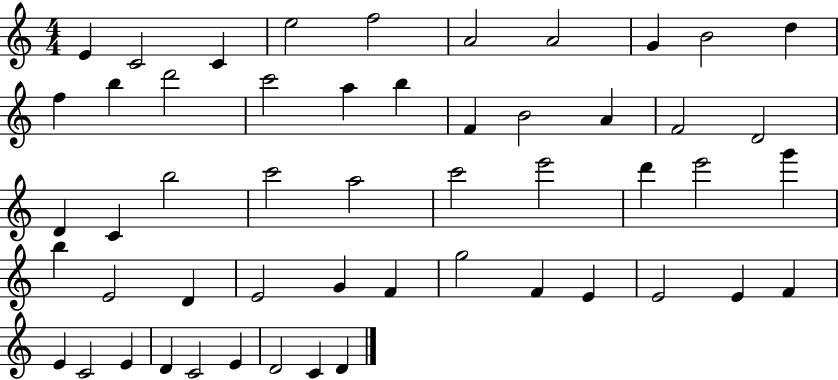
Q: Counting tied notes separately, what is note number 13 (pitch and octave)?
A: D6